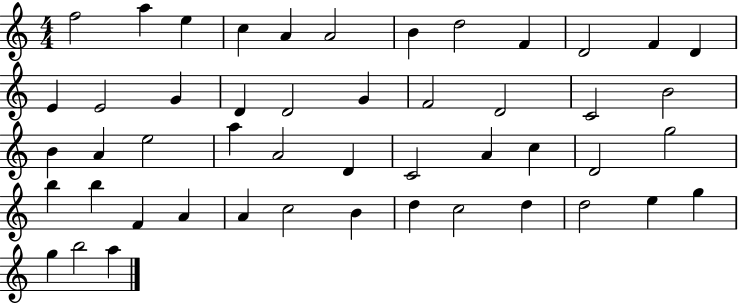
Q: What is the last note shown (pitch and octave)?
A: A5